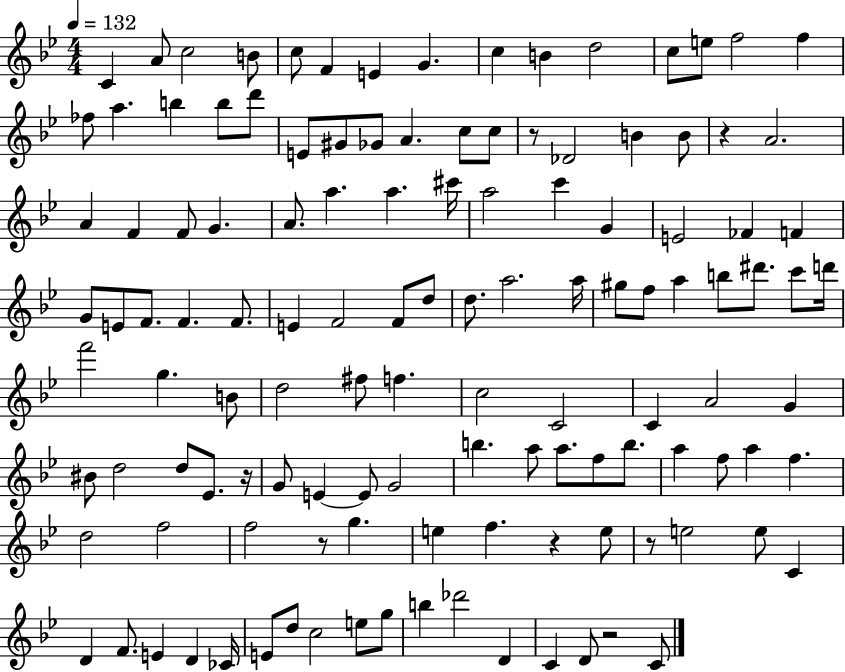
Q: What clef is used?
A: treble